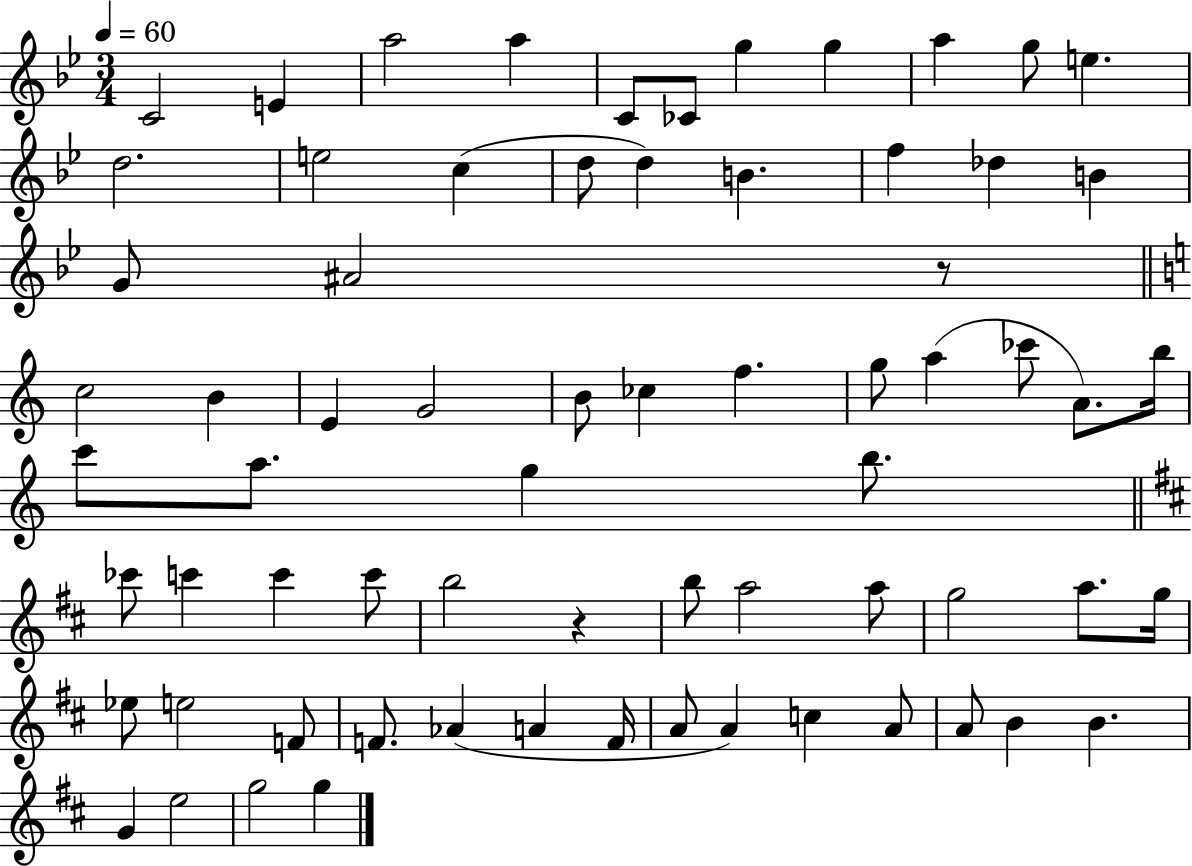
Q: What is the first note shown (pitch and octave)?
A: C4